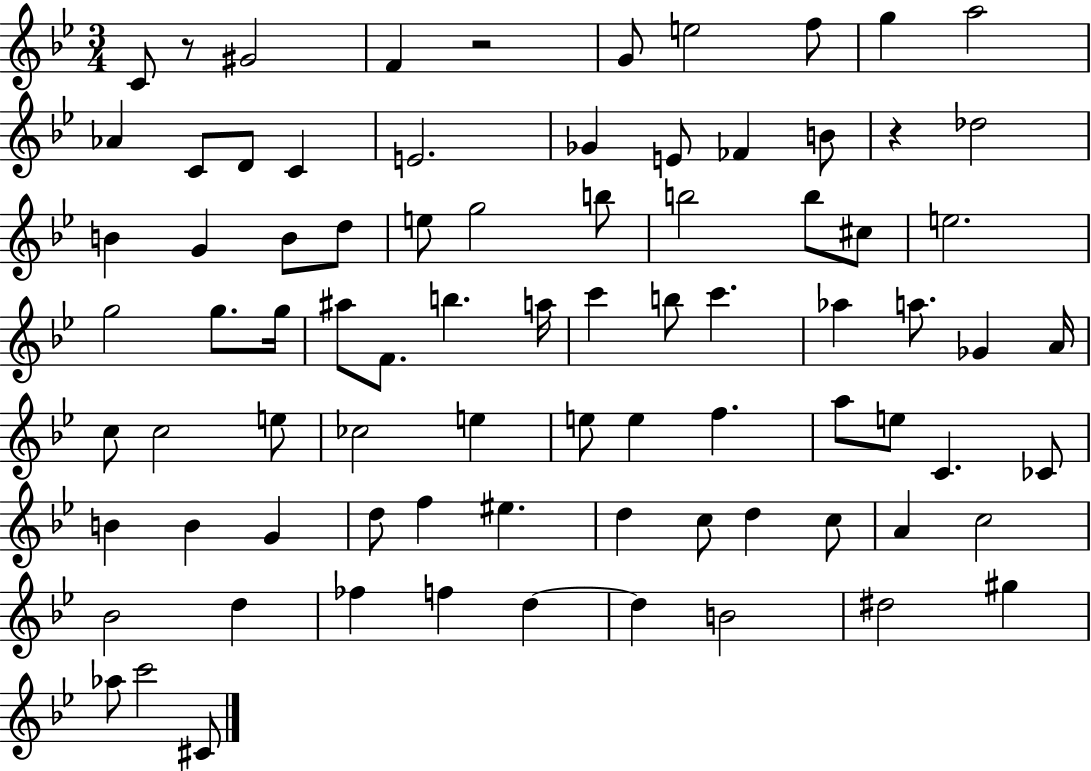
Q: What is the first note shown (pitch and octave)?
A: C4